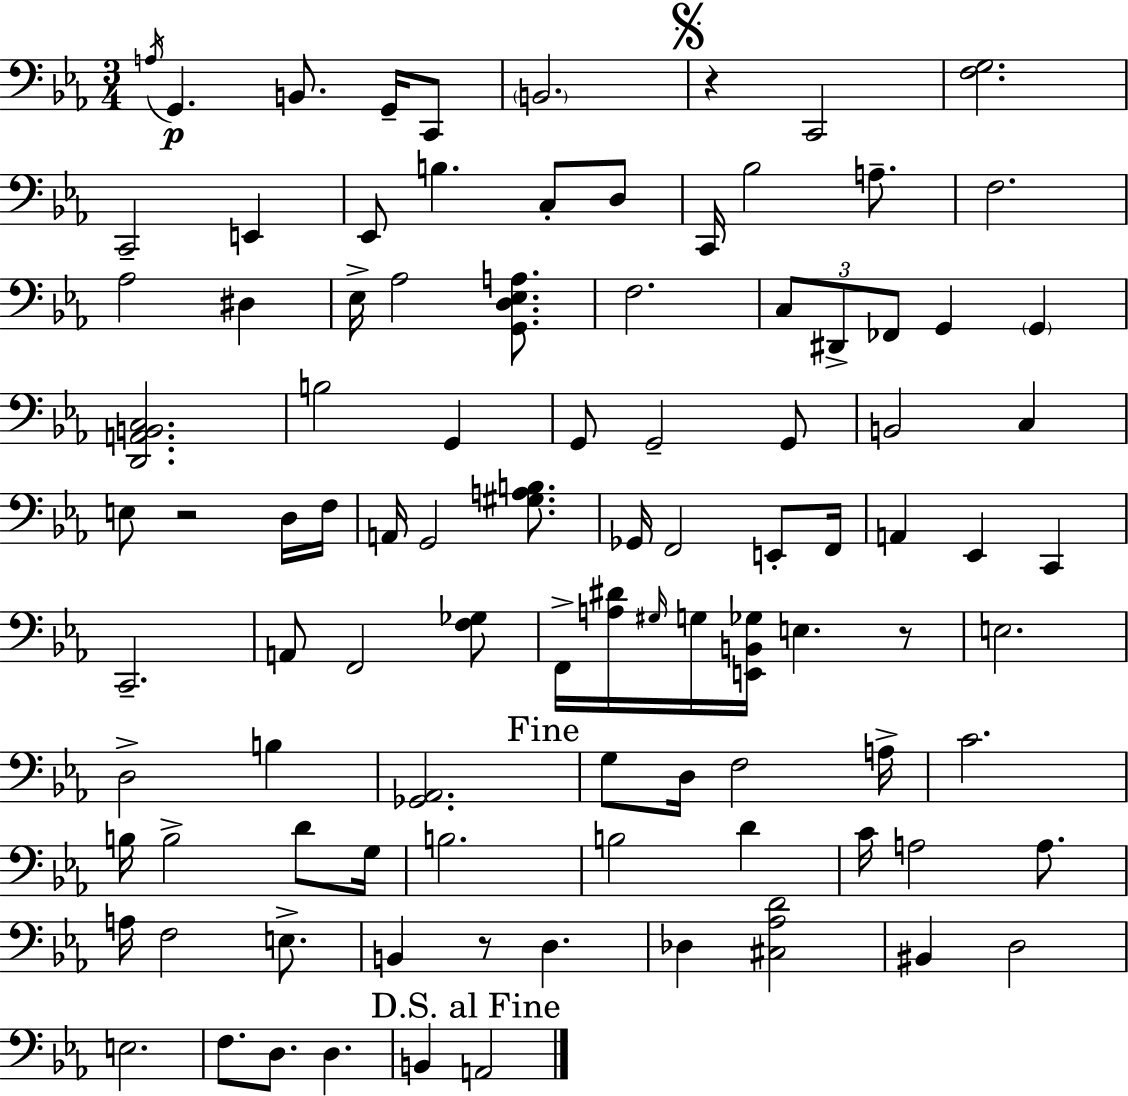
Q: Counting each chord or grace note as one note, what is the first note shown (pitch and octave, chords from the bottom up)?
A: A3